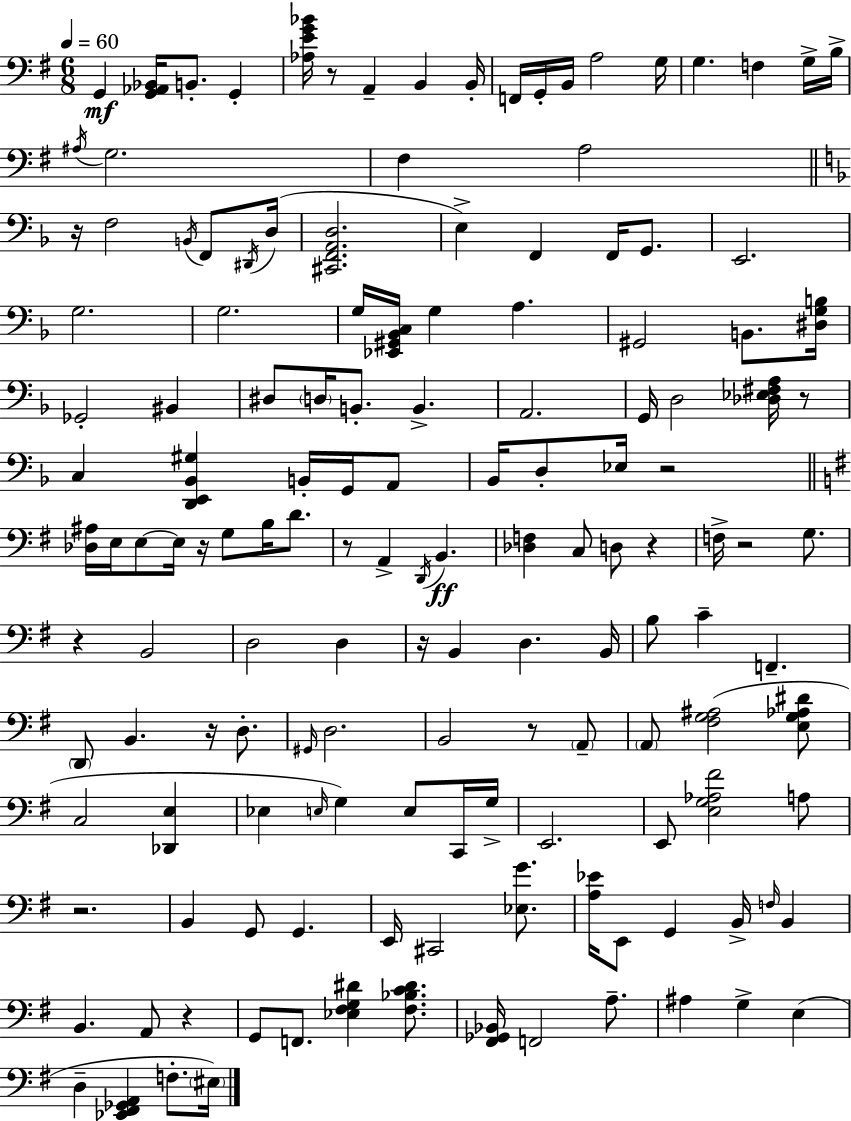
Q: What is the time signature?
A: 6/8